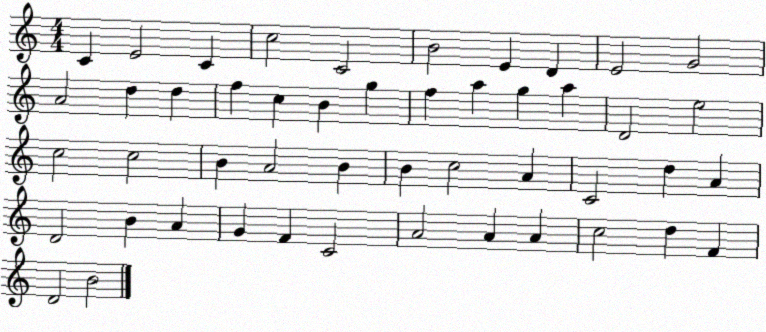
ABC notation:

X:1
T:
M:4/4
L:1/8
K:C
C2 E4 C2 | c4 C4 | B4 E2 D2 | E4 G4 |
A4 d2 d2 | f2 c2 B2 g2 | f2 a2 g2 a2 | D4 e4 |
c4 c4 | B2 A4 B2 | B2 c4 A2 | C4 d2 A2 |
D4 B2 A2 | G2 F2 C4 | A4 A2 A2 | c4 d2 F2 |
D4 B4 |]